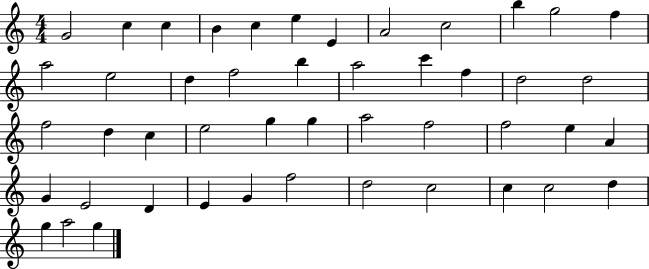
G4/h C5/q C5/q B4/q C5/q E5/q E4/q A4/h C5/h B5/q G5/h F5/q A5/h E5/h D5/q F5/h B5/q A5/h C6/q F5/q D5/h D5/h F5/h D5/q C5/q E5/h G5/q G5/q A5/h F5/h F5/h E5/q A4/q G4/q E4/h D4/q E4/q G4/q F5/h D5/h C5/h C5/q C5/h D5/q G5/q A5/h G5/q